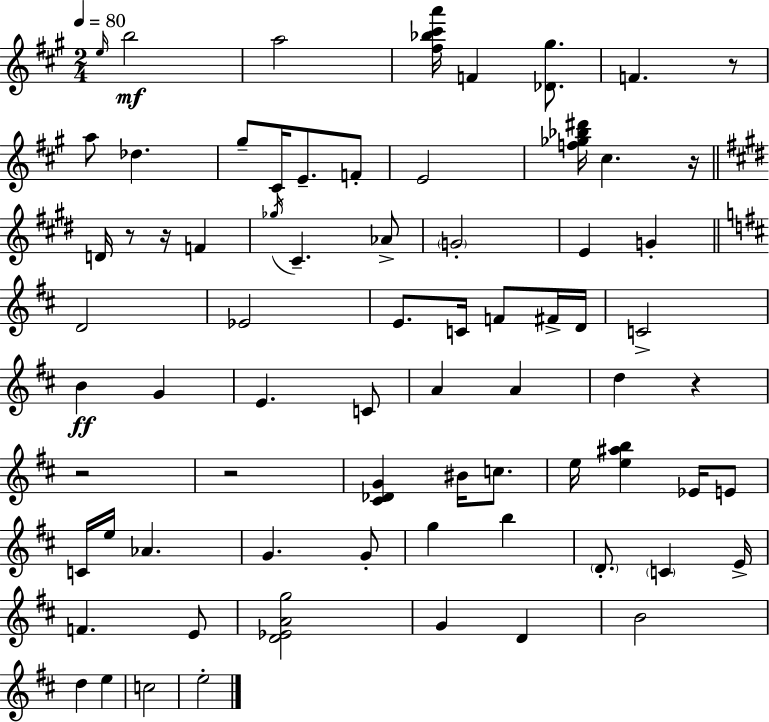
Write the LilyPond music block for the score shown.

{
  \clef treble
  \numericTimeSignature
  \time 2/4
  \key a \major
  \tempo 4 = 80
  \grace { e''16 }\mf b''2 | a''2 | <fis'' bes'' cis''' a'''>16 f'4 <des' gis''>8. | f'4. r8 | \break a''8 des''4. | gis''8-- cis'16 e'8.-- f'8-. | e'2 | <f'' ges'' bes'' dis'''>16 cis''4. r16 | \break \bar "||" \break \key e \major d'16 r8 r16 f'4 | \acciaccatura { ges''16 } cis'4.-- aes'8-> | \parenthesize g'2-. | e'4 g'4-. | \break \bar "||" \break \key b \minor d'2 | ees'2 | e'8. c'16 f'8 fis'16-> d'16 | c'2-> | \break b'4\ff g'4 | e'4. c'8 | a'4 a'4 | d''4 r4 | \break r2 | r2 | <cis' des' g'>4 bis'16 c''8. | e''16 <e'' ais'' b''>4 ees'16 e'8 | \break c'16 e''16 aes'4. | g'4. g'8-. | g''4 b''4 | \parenthesize d'8.-. \parenthesize c'4 e'16-> | \break f'4. e'8 | <d' ees' a' g''>2 | g'4 d'4 | b'2 | \break d''4 e''4 | c''2 | e''2-. | \bar "|."
}